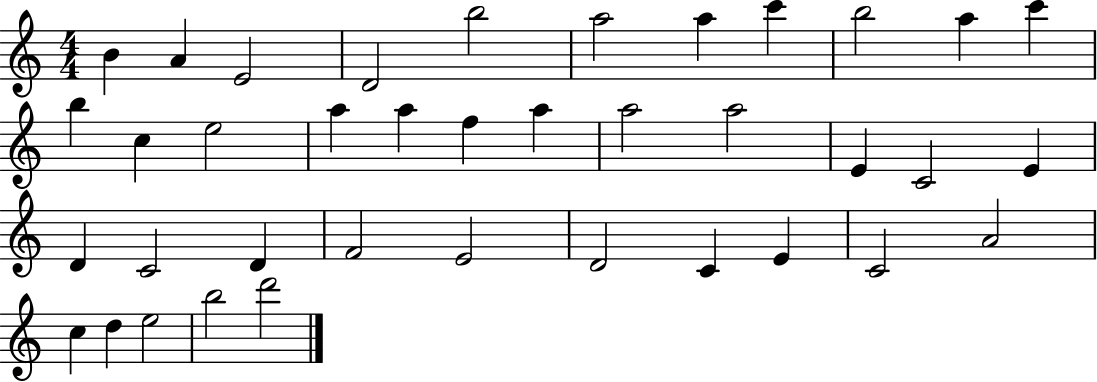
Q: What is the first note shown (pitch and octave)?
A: B4